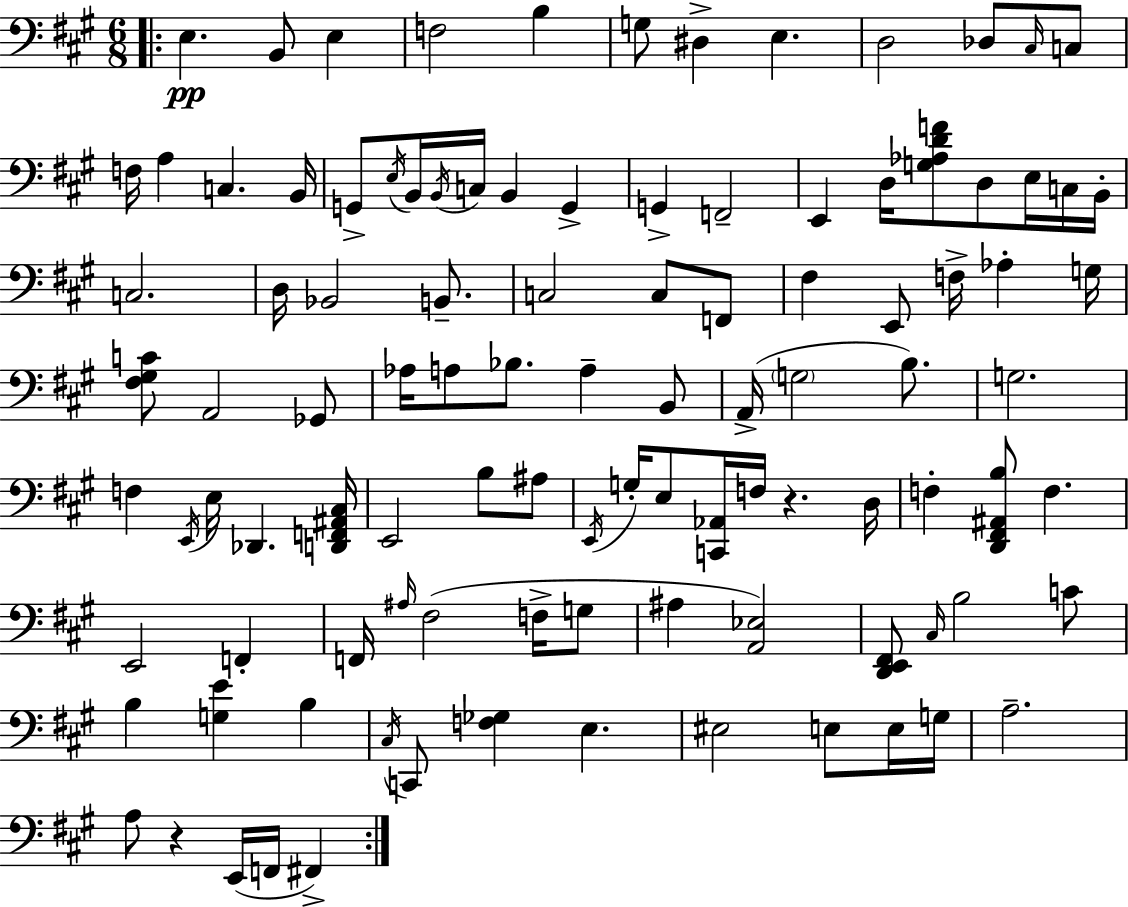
E3/q. B2/e E3/q F3/h B3/q G3/e D#3/q E3/q. D3/h Db3/e {C#3/s} C3/e F3/s A3/q C3/q. B2/s G2/e {E3/s} B2/s {B2/s} C3/s B2/q G2/q G2/q F2/h E2/q D3/s [G3,Ab3,D4,F4]/e D3/e E3/s C3/s B2/s C3/h. D3/s Bb2/h B2/e. C3/h C3/e F2/e F#3/q E2/e F3/s Ab3/q G3/s [F#3,G#3,C4]/e A2/h Gb2/e Ab3/s A3/e Bb3/e. A3/q B2/e A2/s G3/h B3/e. G3/h. F3/q {E2/s} E3/s Db2/q. [D2,F2,A#2,C#3]/s E2/h B3/e A#3/e {E2/s} G3/s E3/e [C2,Ab2]/s F3/s R/q. D3/s F3/q [D2,F#2,A#2,B3]/e F3/q. E2/h F2/q F2/s {A#3/s} F#3/h F3/s G3/e A#3/q [A2,Eb3]/h [D2,E2,F#2]/e {C#3/s} B3/h C4/e B3/q [G3,E4]/q B3/q {C#3/s} C2/e [F3,Gb3]/q E3/q. E#3/h E3/e E3/s G3/s A3/h. A3/e R/q E2/s F2/s F#2/q